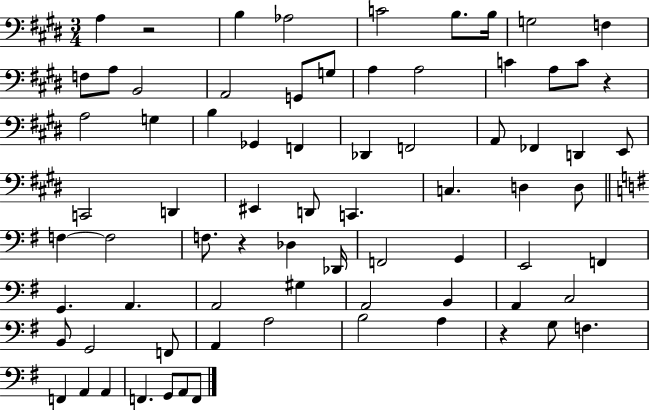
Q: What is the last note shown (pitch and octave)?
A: F2